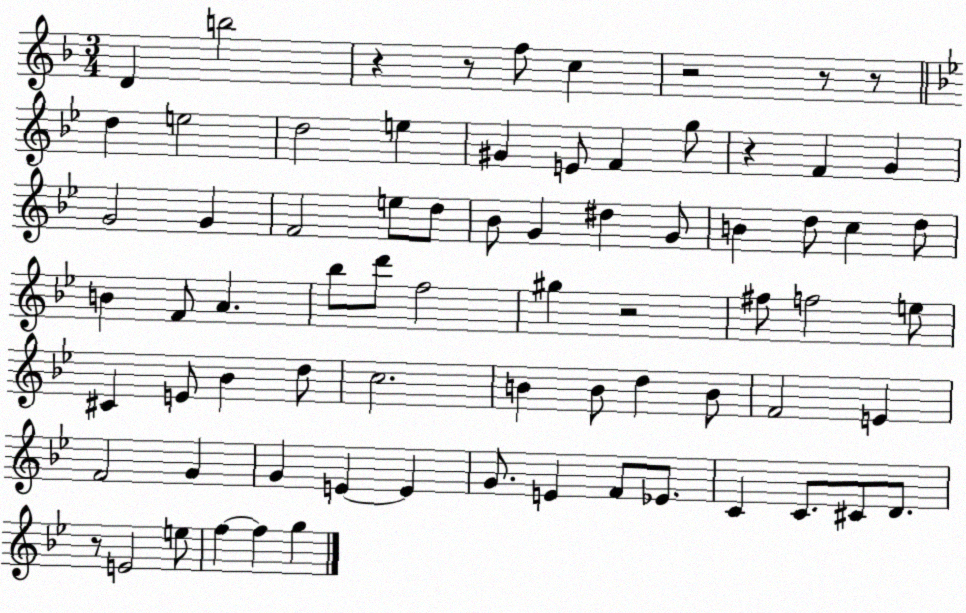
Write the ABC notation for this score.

X:1
T:
M:3/4
L:1/8
K:F
D2 =b4 | z2 z f c2 | z4 z z ||
K:Gm
d2 =e4 | d4 =e2 | ^G2 =E F2 =g | z2 F2 G2 |
G4 G2 | F4 =e d | B G2 ^d2 G | =B2 d c2 d |
=B2 F A3 | b d' f4 | ^g2 z4 | ^f =f4 =e |
^C2 =E B2 d | c6 | =B2 =B d2 =B | F4 =E2 |
F4 G2 | G2 =E2- =E2 | G3/2 =E2 F _E3/2 | C2 C3/2 ^C D3/2 |
z =E4 =e | f2- f2 g2 |]